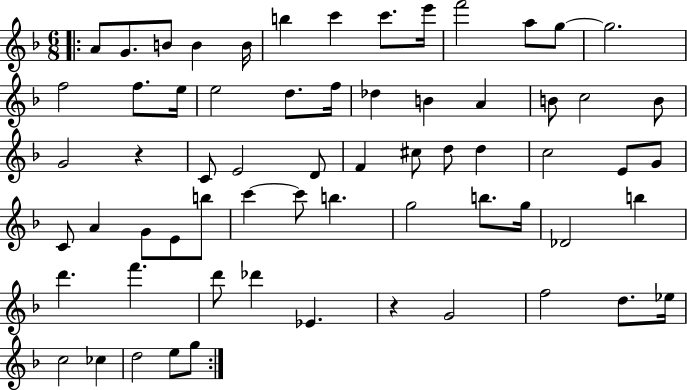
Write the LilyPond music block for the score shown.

{
  \clef treble
  \numericTimeSignature
  \time 6/8
  \key f \major
  \repeat volta 2 { \bar ".|:" a'8 g'8. b'8 b'4 b'16 | b''4 c'''4 c'''8. e'''16 | f'''2 a''8 g''8~ | g''2. | \break f''2 f''8. e''16 | e''2 d''8. f''16 | des''4 b'4 a'4 | b'8 c''2 b'8 | \break g'2 r4 | c'8 e'2 d'8 | f'4 cis''8 d''8 d''4 | c''2 e'8 g'8 | \break c'8 a'4 g'8 e'8 b''8 | c'''4~ c'''8 b''4. | g''2 b''8. g''16 | des'2 b''4 | \break d'''4. f'''4. | d'''8 des'''4 ees'4. | r4 g'2 | f''2 d''8. ees''16 | \break c''2 ces''4 | d''2 e''8 g''8 | }
}